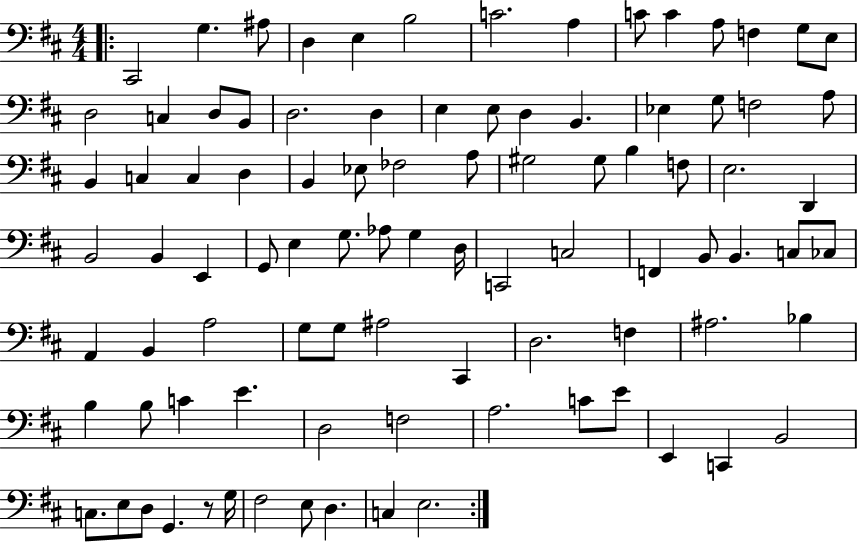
X:1
T:
M:4/4
L:1/8
K:D clef=bass
|: C,,4 G,3 ^A, | D,2 E,2 B,4 | =C6 A,2 | =C =C2 A, =F,2 G, E, |
D,4 =C,2 D, B,, | D,6 D,2 | E,2 E, D,2 B,,3 | _E,2 G, =F,4 A, |
B,,2 =C,2 =C,2 D,2 | B,,2 _E, _F,4 A, | ^G,4 ^G, B,2 =F, | E,6 D,,2 |
B,,4 B,,2 E,,2 | G,, E,2 G,3/2 _A, G,2 D,/2 | =C,,4 =C,4 | =F,,2 B,, B,,3 =C, _C, |
A,,2 B,,2 A,4 | G, G, ^A,4 C,,2 | D,6 =F,2 | ^A,6 _B,2 |
B,2 B, =C2 E3 | D,4 =F,4 | A,6 =C E | E,,2 =C,,2 B,,4 |
=C,3/2 E, D, G,,3 z G,/2 | F,4 E, D,3 | =C,2 E,6 :|